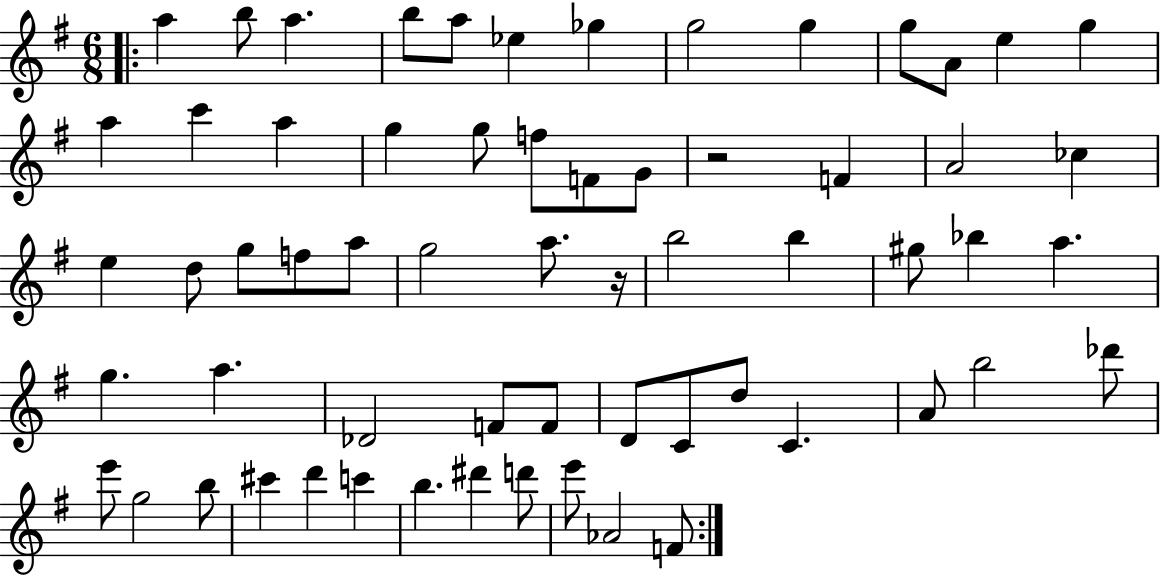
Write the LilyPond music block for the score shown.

{
  \clef treble
  \numericTimeSignature
  \time 6/8
  \key g \major
  \repeat volta 2 { \bar ".|:" a''4 b''8 a''4. | b''8 a''8 ees''4 ges''4 | g''2 g''4 | g''8 a'8 e''4 g''4 | \break a''4 c'''4 a''4 | g''4 g''8 f''8 f'8 g'8 | r2 f'4 | a'2 ces''4 | \break e''4 d''8 g''8 f''8 a''8 | g''2 a''8. r16 | b''2 b''4 | gis''8 bes''4 a''4. | \break g''4. a''4. | des'2 f'8 f'8 | d'8 c'8 d''8 c'4. | a'8 b''2 des'''8 | \break e'''8 g''2 b''8 | cis'''4 d'''4 c'''4 | b''4. dis'''4 d'''8 | e'''8 aes'2 f'8 | \break }
}